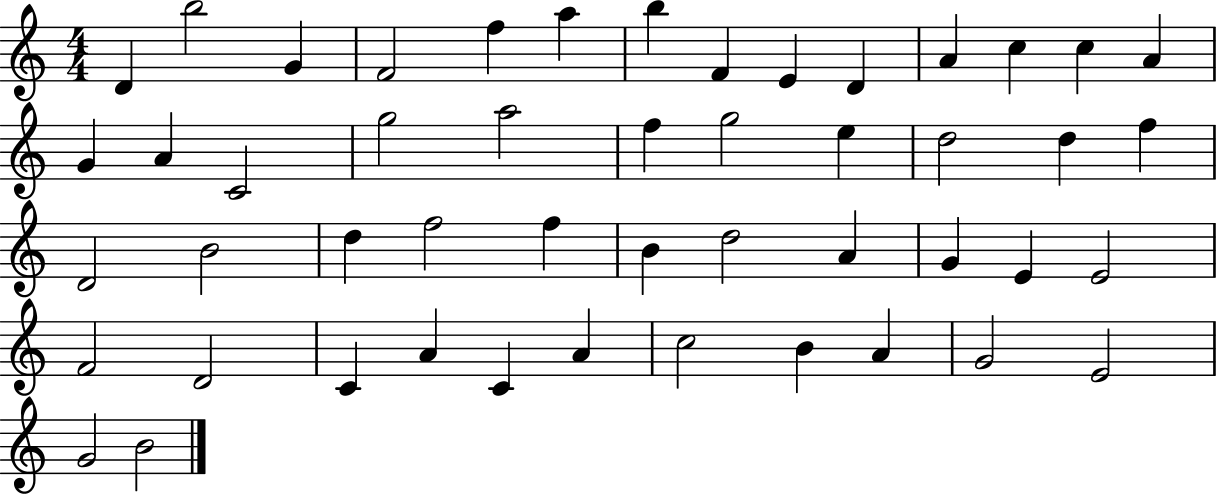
{
  \clef treble
  \numericTimeSignature
  \time 4/4
  \key c \major
  d'4 b''2 g'4 | f'2 f''4 a''4 | b''4 f'4 e'4 d'4 | a'4 c''4 c''4 a'4 | \break g'4 a'4 c'2 | g''2 a''2 | f''4 g''2 e''4 | d''2 d''4 f''4 | \break d'2 b'2 | d''4 f''2 f''4 | b'4 d''2 a'4 | g'4 e'4 e'2 | \break f'2 d'2 | c'4 a'4 c'4 a'4 | c''2 b'4 a'4 | g'2 e'2 | \break g'2 b'2 | \bar "|."
}